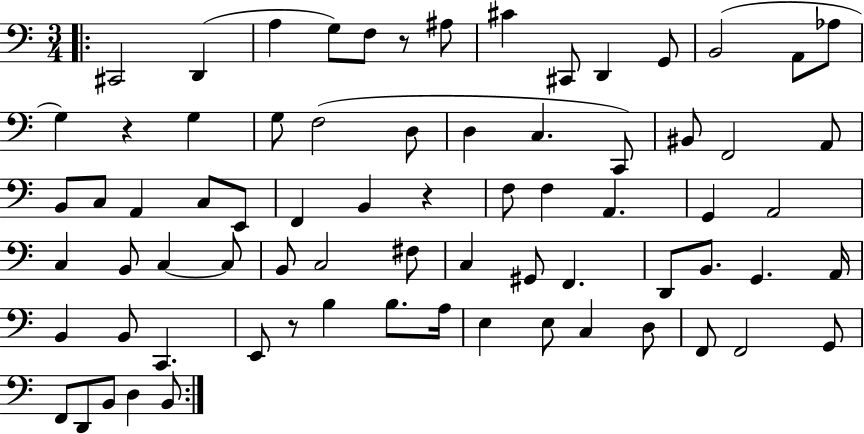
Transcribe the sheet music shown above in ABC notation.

X:1
T:
M:3/4
L:1/8
K:C clef=bass
|: ^C,,4 (D,,2 | A,2 G,) F, z ^A, | ^C2 ^C,, D,,2 G,, | (B,,4 A,, _A, |
G,2) z2 G,2 | G, (F,4 D, | D,2 C,3 C,,) | ^B,, F,,4 A,, |
B,, C, A,,2 C, E,, | F,,2 B,,2 z2 | F, F,2 A,,3 | G,,2 A,,4 |
C,2 B,, C,2- C, | B,, C,4 ^F, | C,2 ^G,, F,,3 | D,, B,,3/2 G,,3 A,,/2 |
B,,2 B,, C,,3 | E,, z B,2 B,3/2 A,/2 | E,2 E, C,2 D, | F,, F,,4 G,, |
F,, D,, B,, D,2 B,, :|